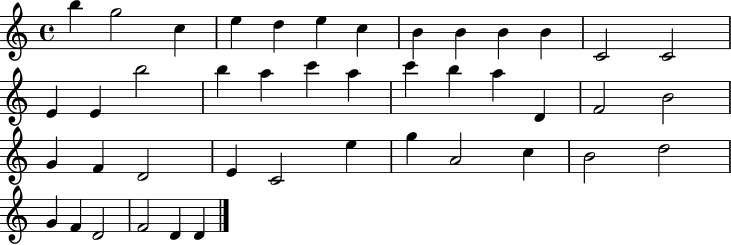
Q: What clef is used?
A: treble